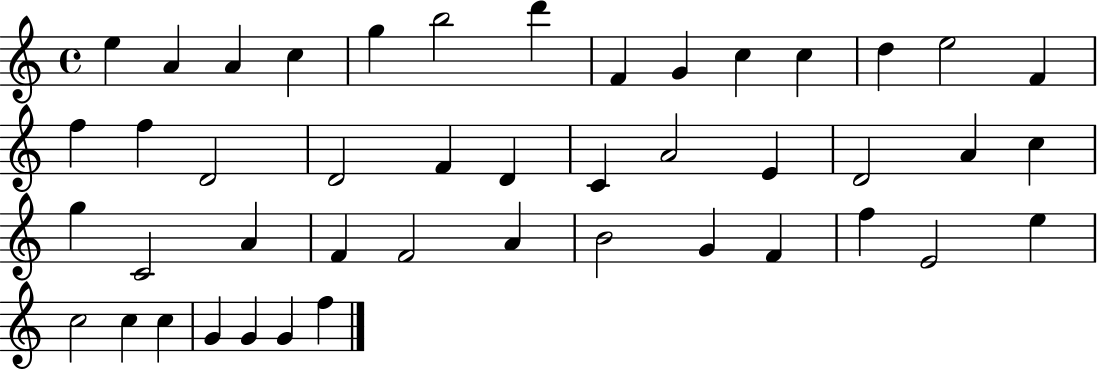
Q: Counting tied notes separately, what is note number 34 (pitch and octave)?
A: G4